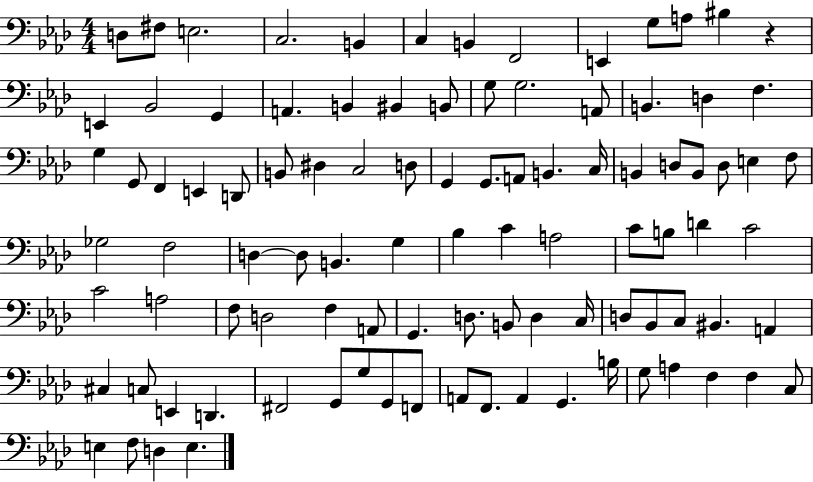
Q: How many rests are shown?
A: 1